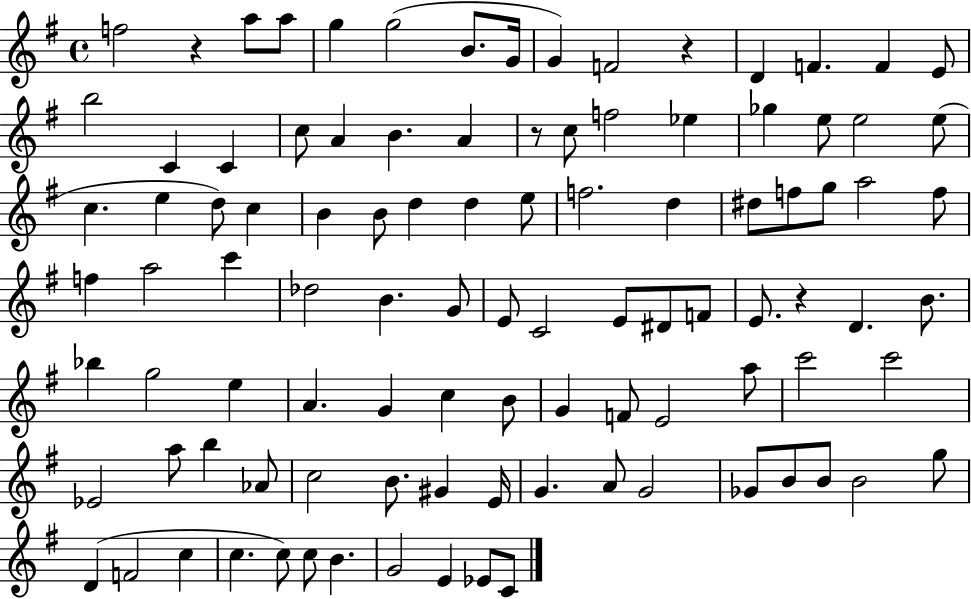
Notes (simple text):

F5/h R/q A5/e A5/e G5/q G5/h B4/e. G4/s G4/q F4/h R/q D4/q F4/q. F4/q E4/e B5/h C4/q C4/q C5/e A4/q B4/q. A4/q R/e C5/e F5/h Eb5/q Gb5/q E5/e E5/h E5/e C5/q. E5/q D5/e C5/q B4/q B4/e D5/q D5/q E5/e F5/h. D5/q D#5/e F5/e G5/e A5/h F5/e F5/q A5/h C6/q Db5/h B4/q. G4/e E4/e C4/h E4/e D#4/e F4/e E4/e. R/q D4/q. B4/e. Bb5/q G5/h E5/q A4/q. G4/q C5/q B4/e G4/q F4/e E4/h A5/e C6/h C6/h Eb4/h A5/e B5/q Ab4/e C5/h B4/e. G#4/q E4/s G4/q. A4/e G4/h Gb4/e B4/e B4/e B4/h G5/e D4/q F4/h C5/q C5/q. C5/e C5/e B4/q. G4/h E4/q Eb4/e C4/e